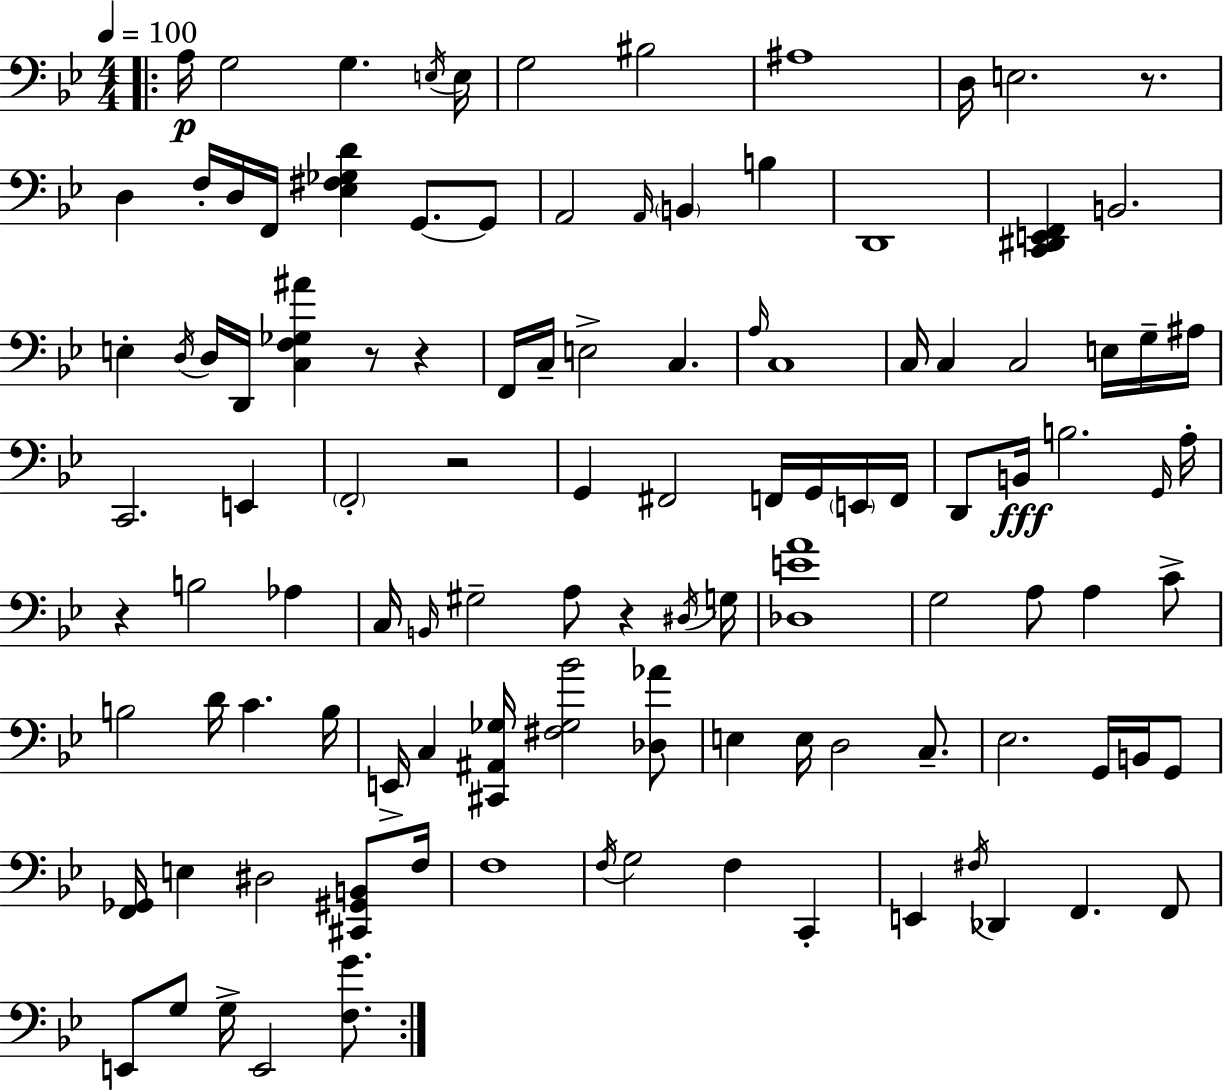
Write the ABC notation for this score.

X:1
T:
M:4/4
L:1/8
Q:1/4=100
K:Gm clef=bass
|: !p!A,/2 G,4 G,3 {/=E,/2} =E,/2 | G,4 ^B,4 | ^A,8 | D,/2 =E,6 z3/2 |
D,2 .F,/2 D,/2 F,,/2 [E,^F,_G,D]2 =G,,3/2- =G,, | A,,4 {A,,/2} =B,,2 =B,2 | D,,8 | [C,,^D,,=E,,F,,]2 =B,,6 |
.=E,2 {/D,/2} D,/2 D,,/2 [C,F,_G,^A]2 z z2 | F,,/2 !tenuto!C,/2 !accent!=E,4 C,3 | {A,/2} C,8 | C,/2 C,2 C,4 =E,/2 !tenuto!G,/2 ^A,/2 |
C,,6 =E,,2 | .F,,4 z4 | G,,2 ^F,,4 =F,,/2 G,,/2 =E,,/2 =F,,/2 | D,, !fff!=B,,/2 =B,6 {G,,/2} .A,/2 |
z2 =B,4 _A,2 | C,/2 {=B,,/2} !tenuto!^G,4 A, z2 {/^D,/2} =G,/2 | [_D,=EA]8 | G,4 A, A,2 !accent!C |
=B,4 D/2 C3 =B,/2 | !accent!=E,,/2 C,2 [^C,,^A,,_G,]/2 [^F,_G,B]4 [_D,_A] | =E,2 =E,/2 D,4 !tenuto!C,3/2 | E,6 G,,/2 =B,,/2 G,, |
[F,,_G,,]/2 =E,2 ^D,4 [^C,,^G,,=B,,] F,/2 | F,8 | {/F,/2} G,4 F,2 .C,,2 | =E,,2 {/^F,/2} _D,,2 =F,,3 =F,, |
=E,, G, !accent!G,/2 =E,,4 [F,G]3/2 :|